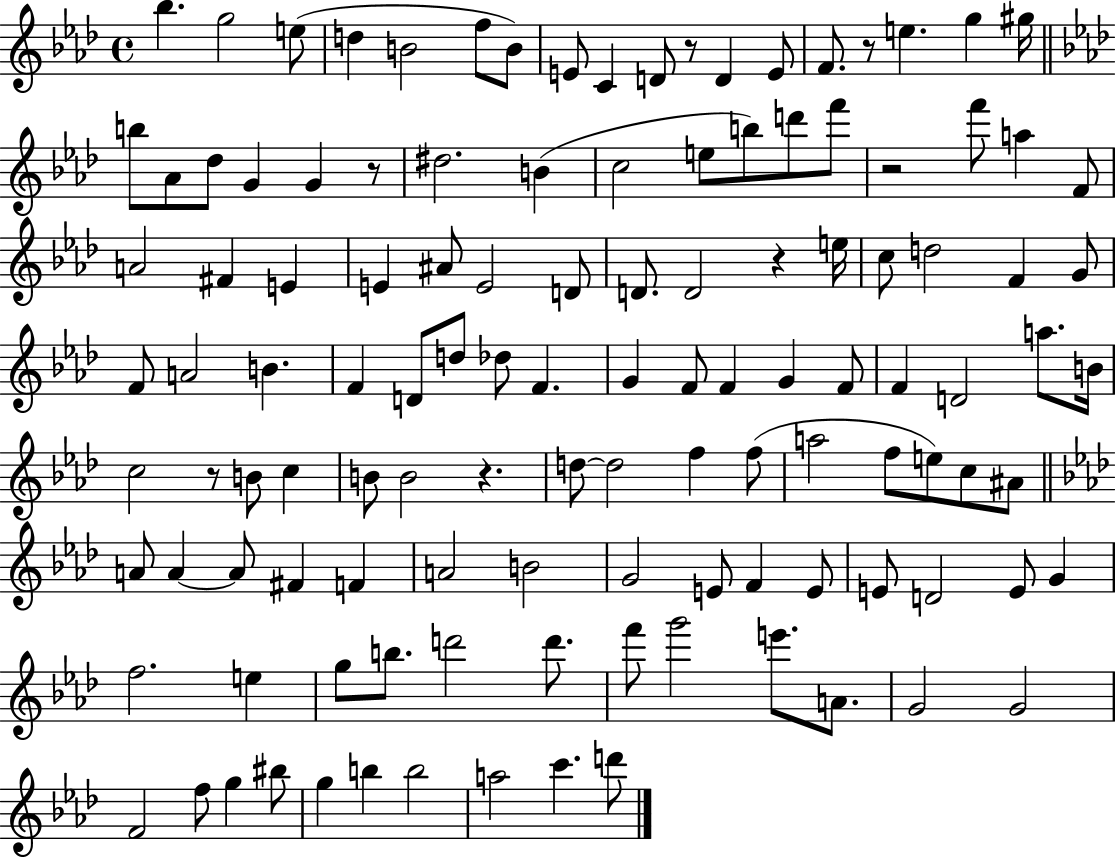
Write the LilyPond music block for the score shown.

{
  \clef treble
  \time 4/4
  \defaultTimeSignature
  \key aes \major
  bes''4. g''2 e''8( | d''4 b'2 f''8 b'8) | e'8 c'4 d'8 r8 d'4 e'8 | f'8. r8 e''4. g''4 gis''16 | \break \bar "||" \break \key aes \major b''8 aes'8 des''8 g'4 g'4 r8 | dis''2. b'4( | c''2 e''8 b''8) d'''8 f'''8 | r2 f'''8 a''4 f'8 | \break a'2 fis'4 e'4 | e'4 ais'8 e'2 d'8 | d'8. d'2 r4 e''16 | c''8 d''2 f'4 g'8 | \break f'8 a'2 b'4. | f'4 d'8 d''8 des''8 f'4. | g'4 f'8 f'4 g'4 f'8 | f'4 d'2 a''8. b'16 | \break c''2 r8 b'8 c''4 | b'8 b'2 r4. | d''8~ d''2 f''4 f''8( | a''2 f''8 e''8) c''8 ais'8 | \break \bar "||" \break \key f \minor a'8 a'4~ a'8 fis'4 f'4 | a'2 b'2 | g'2 e'8 f'4 e'8 | e'8 d'2 e'8 g'4 | \break f''2. e''4 | g''8 b''8. d'''2 d'''8. | f'''8 g'''2 e'''8. a'8. | g'2 g'2 | \break f'2 f''8 g''4 bis''8 | g''4 b''4 b''2 | a''2 c'''4. d'''8 | \bar "|."
}